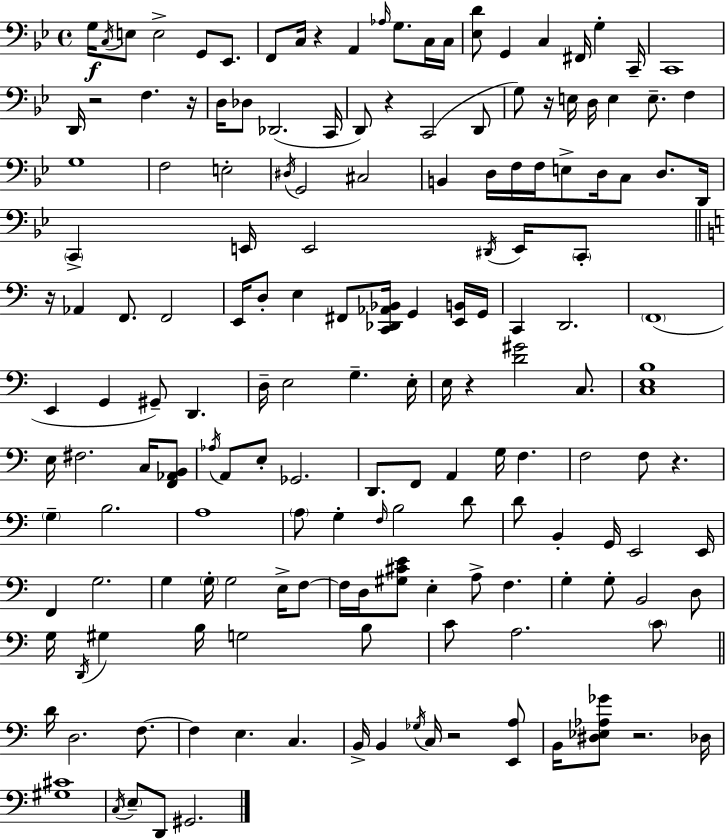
{
  \clef bass
  \time 4/4
  \defaultTimeSignature
  \key bes \major
  g16\f \acciaccatura { c16 } e8 e2-> g,8 ees,8. | f,8 c16 r4 a,4 \grace { aes16 } g8. c16 c16 | <ees d'>8 g,4 c4 fis,16 g4-. c,16-- | c,1 | \break d,16 r2 f4. r16 | d16 des8 des,2.( c,16 | d,8) r4 c,2( d,8 | g8) r16 e16 d16 e4 e8.-- f4 | \break g1 | f2 e2-. | \acciaccatura { dis16 } g,2 cis2 | b,4 d16 f16 f16 e8-> d16 c8 d8. d,16 | \break \parenthesize c,4-> e,16 e,2 \acciaccatura { dis,16 } e,16 \parenthesize c,8-. | \bar "||" \break \key c \major r16 aes,4 f,8. f,2 | e,16 d8-. e4 fis,8 <c, des, aes, bes,>16 g,4 <e, b,>16 g,16 | c,4 d,2. | \parenthesize f,1( | \break e,4 g,4 gis,8--) d,4. | d16-- e2 g4.-- e16-. | e16 r4 <d' gis'>2 c8. | <c e b>1 | \break e16 fis2. c16 <f, aes, b,>8 | \acciaccatura { aes16 } a,8 e8-. ges,2. | d,8. f,8 a,4 g16 f4. | f2 f8 r4. | \break \parenthesize g4-- b2. | a1 | \parenthesize a8 g4-. \grace { f16 } b2 d'8 | d'8 b,4-. g,16 e,2 e,16 | \break f,4 g2. | g4 \parenthesize g16-. g2 e16-> f8~ | f16 d16 <gis cis' e'>8 e4-. a8-> f4. | g4-. g8-. b,2 d8 | \break g16 \acciaccatura { d,16 } gis4 b16 g2 b8 | c'8 a2. \parenthesize c'8 | \bar "||" \break \key c \major d'16 d2. f8.~ | f4 e4. c4. | b,16-> b,4 \acciaccatura { ges16 } c16 r2 <e, a>8 | b,16 <dis ees aes ges'>8 r2. des16 | \break <gis cis'>1 | \acciaccatura { c16 } \parenthesize e8-- d,8 gis,2. | \bar "|."
}